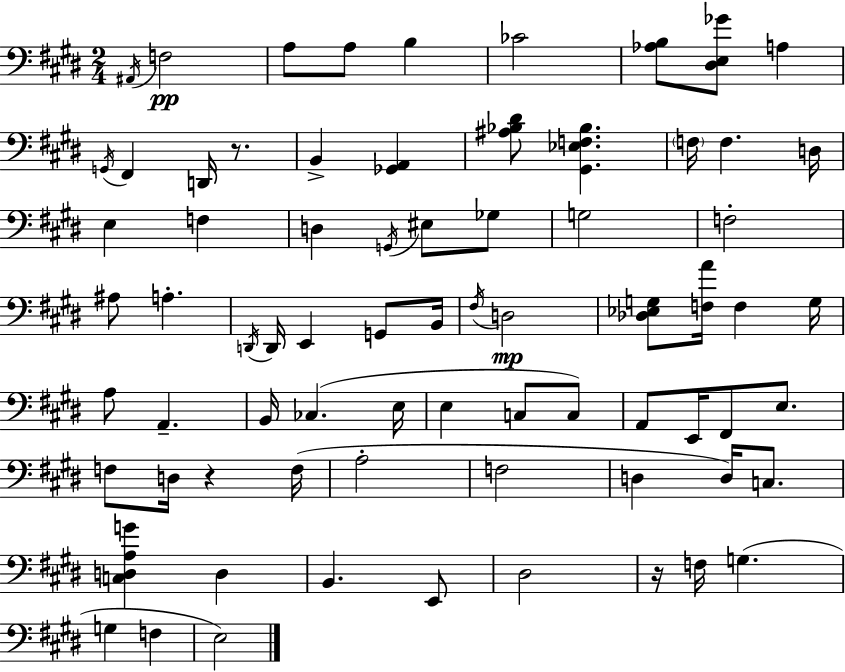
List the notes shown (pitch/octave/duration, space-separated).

{A#2/s} F3/h A3/e A3/e B3/q Cb4/h [Ab3,B3]/e [D#3,E3,Gb4]/e A3/q {G2/s} F#2/q D2/s R/e. B2/q [Gb2,A2]/q [A#3,Bb3,D#4]/e [G#2,Eb3,F3,Bb3]/q. F3/s F3/q. D3/s E3/q F3/q D3/q {G2/s} E#3/e Gb3/e G3/h F3/h A#3/e A3/q. {D2/s} D2/s E2/q G2/e B2/s {F#3/s} D3/h [Db3,Eb3,G3]/e [F3,A4]/s F3/q G3/s A3/e A2/q. B2/s Cb3/q. E3/s E3/q C3/e C3/e A2/e E2/s F#2/e E3/e. F3/e D3/s R/q F3/s A3/h F3/h D3/q D3/s C3/e. [C3,D3,A3,G4]/q D3/q B2/q. E2/e D#3/h R/s F3/s G3/q. G3/q F3/q E3/h